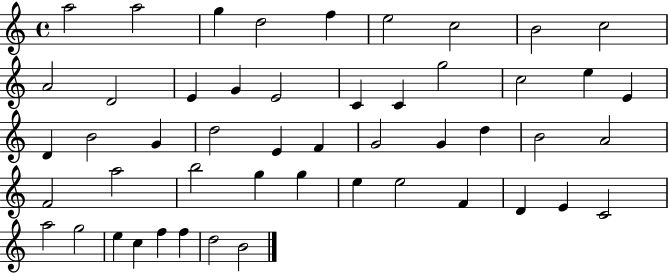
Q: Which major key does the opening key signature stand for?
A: C major